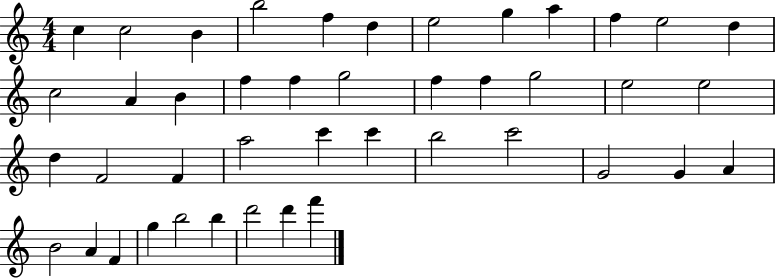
C5/q C5/h B4/q B5/h F5/q D5/q E5/h G5/q A5/q F5/q E5/h D5/q C5/h A4/q B4/q F5/q F5/q G5/h F5/q F5/q G5/h E5/h E5/h D5/q F4/h F4/q A5/h C6/q C6/q B5/h C6/h G4/h G4/q A4/q B4/h A4/q F4/q G5/q B5/h B5/q D6/h D6/q F6/q